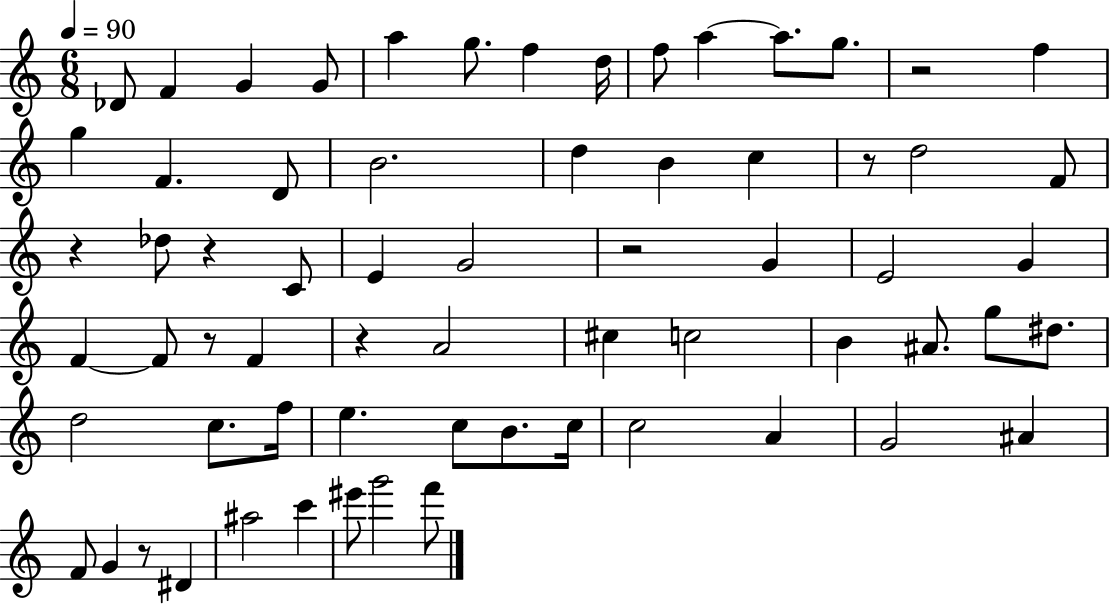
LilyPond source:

{
  \clef treble
  \numericTimeSignature
  \time 6/8
  \key c \major
  \tempo 4 = 90
  des'8 f'4 g'4 g'8 | a''4 g''8. f''4 d''16 | f''8 a''4~ a''8. g''8. | r2 f''4 | \break g''4 f'4. d'8 | b'2. | d''4 b'4 c''4 | r8 d''2 f'8 | \break r4 des''8 r4 c'8 | e'4 g'2 | r2 g'4 | e'2 g'4 | \break f'4~ f'8 r8 f'4 | r4 a'2 | cis''4 c''2 | b'4 ais'8. g''8 dis''8. | \break d''2 c''8. f''16 | e''4. c''8 b'8. c''16 | c''2 a'4 | g'2 ais'4 | \break f'8 g'4 r8 dis'4 | ais''2 c'''4 | eis'''8 g'''2 f'''8 | \bar "|."
}